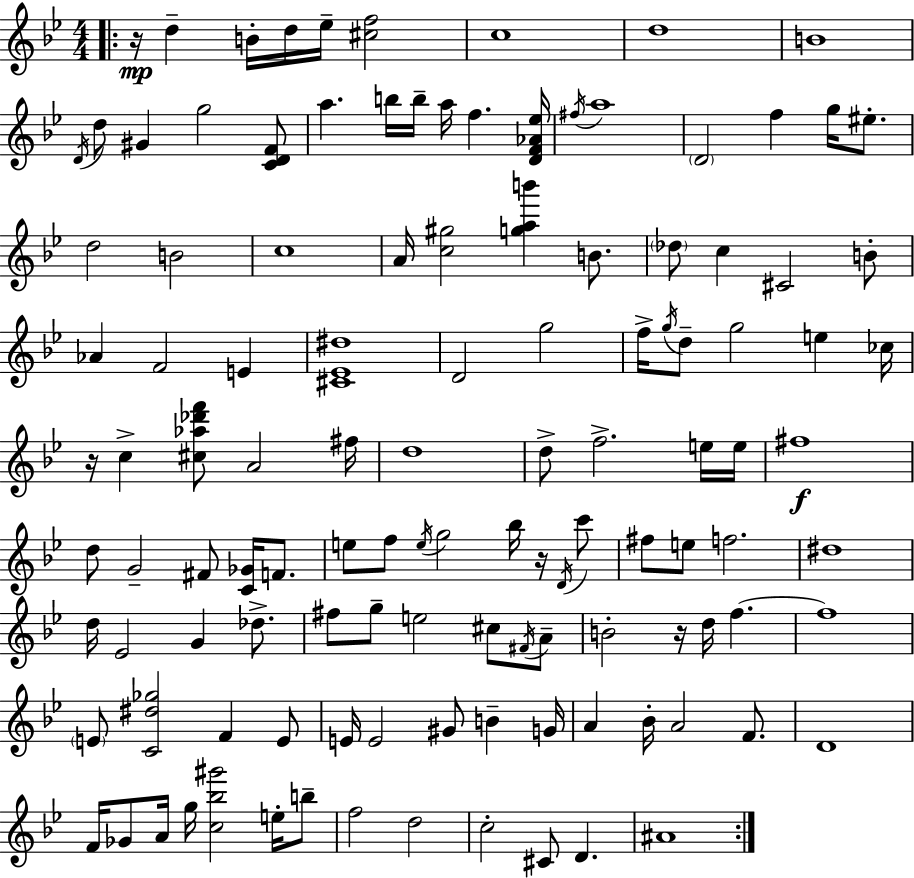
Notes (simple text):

R/s D5/q B4/s D5/s Eb5/s [C#5,F5]/h C5/w D5/w B4/w {D4/s} D5/e G#4/q G5/h [C4,D4,F4]/e A5/q. B5/s B5/s A5/s F5/q. [D4,F4,Ab4,Eb5]/s {F#5/s} A5/w D4/h F5/q G5/s E#5/e. D5/h B4/h C5/w A4/s [C5,G#5]/h [G5,A5,B6]/q B4/e. Db5/e C5/q C#4/h B4/e Ab4/q F4/h E4/q [C#4,Eb4,D#5]/w D4/h G5/h F5/s {G5/s} D5/e G5/h E5/q Cb5/s R/s C5/q [C#5,Ab5,Db6,F6]/e A4/h F#5/s D5/w D5/e F5/h. E5/s E5/s F#5/w D5/e G4/h F#4/e [C4,Gb4]/s F4/e. E5/e F5/e {E5/s} G5/h Bb5/s R/s {D4/s} C6/e F#5/e E5/e F5/h. D#5/w D5/s Eb4/h G4/q Db5/e. F#5/e G5/e E5/h C#5/e {F#4/s} A4/e B4/h R/s D5/s F5/q. F5/w E4/e [C4,D#5,Gb5]/h F4/q E4/e E4/s E4/h G#4/e B4/q G4/s A4/q Bb4/s A4/h F4/e. D4/w F4/s Gb4/e A4/s G5/s [C5,Bb5,G#6]/h E5/s B5/e F5/h D5/h C5/h C#4/e D4/q. A#4/w